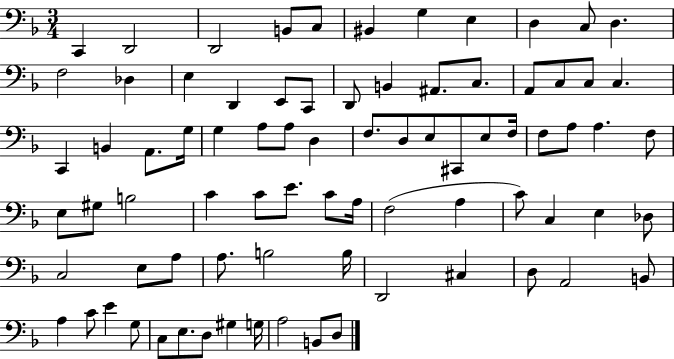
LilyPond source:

{
  \clef bass
  \numericTimeSignature
  \time 3/4
  \key f \major
  c,4 d,2 | d,2 b,8 c8 | bis,4 g4 e4 | d4 c8 d4. | \break f2 des4 | e4 d,4 e,8 c,8 | d,8 b,4 ais,8. c8. | a,8 c8 c8 c4. | \break c,4 b,4 a,8. g16 | g4 a8 a8 d4 | f8. d8 e8 cis,8 e8 f16 | f8 a8 a4. f8 | \break e8 gis8 b2 | c'4 c'8 e'8. c'8 a16 | f2( a4 | c'8) c4 e4 des8 | \break c2 e8 a8 | a8. b2 b16 | d,2 cis4 | d8 a,2 b,8 | \break a4 c'8 e'4 g8 | c8 e8. d8 gis4 g16 | a2 b,8 d8 | \bar "|."
}